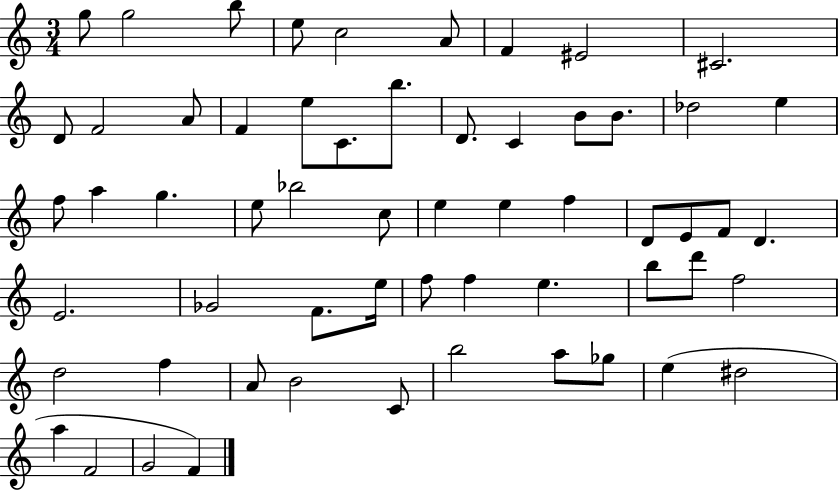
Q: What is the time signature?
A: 3/4